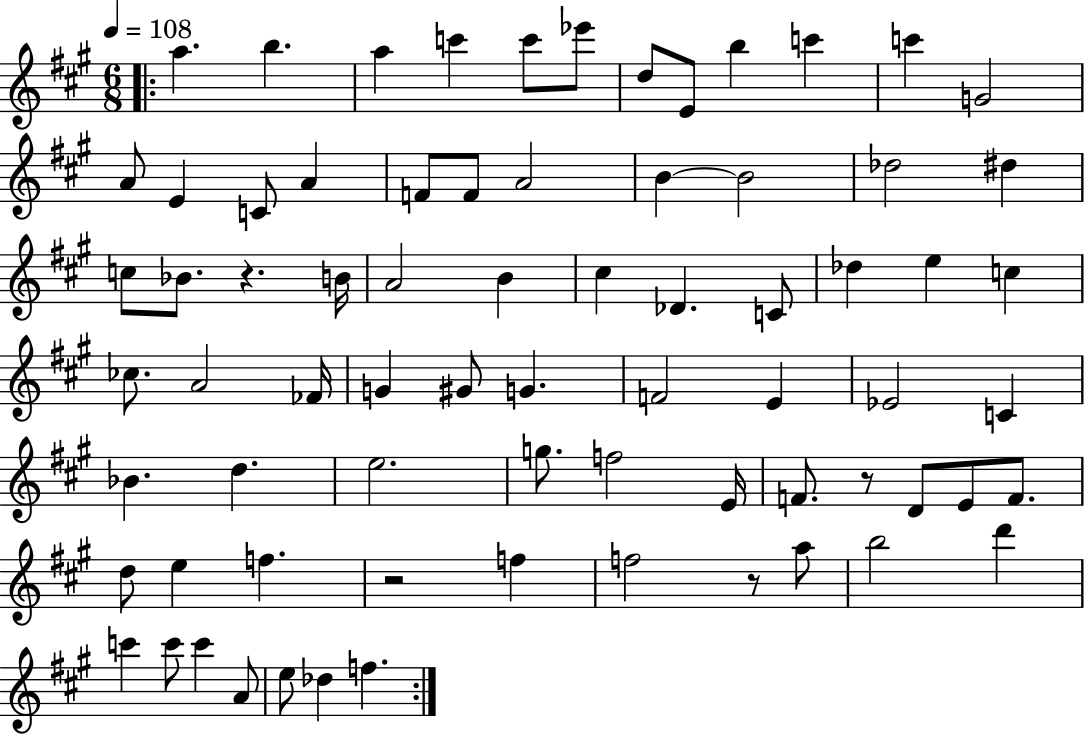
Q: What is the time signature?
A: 6/8